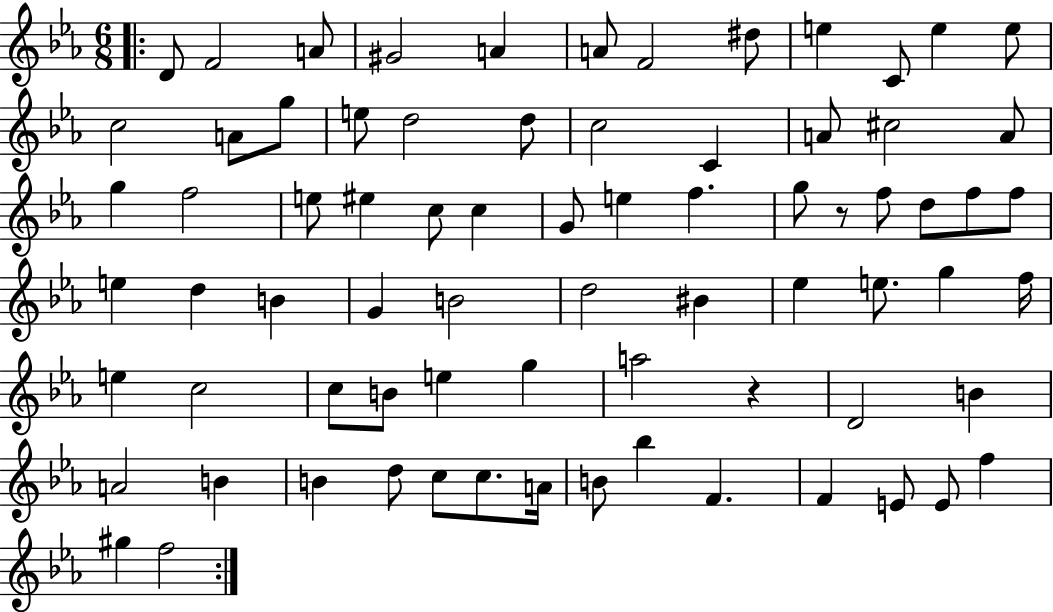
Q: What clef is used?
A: treble